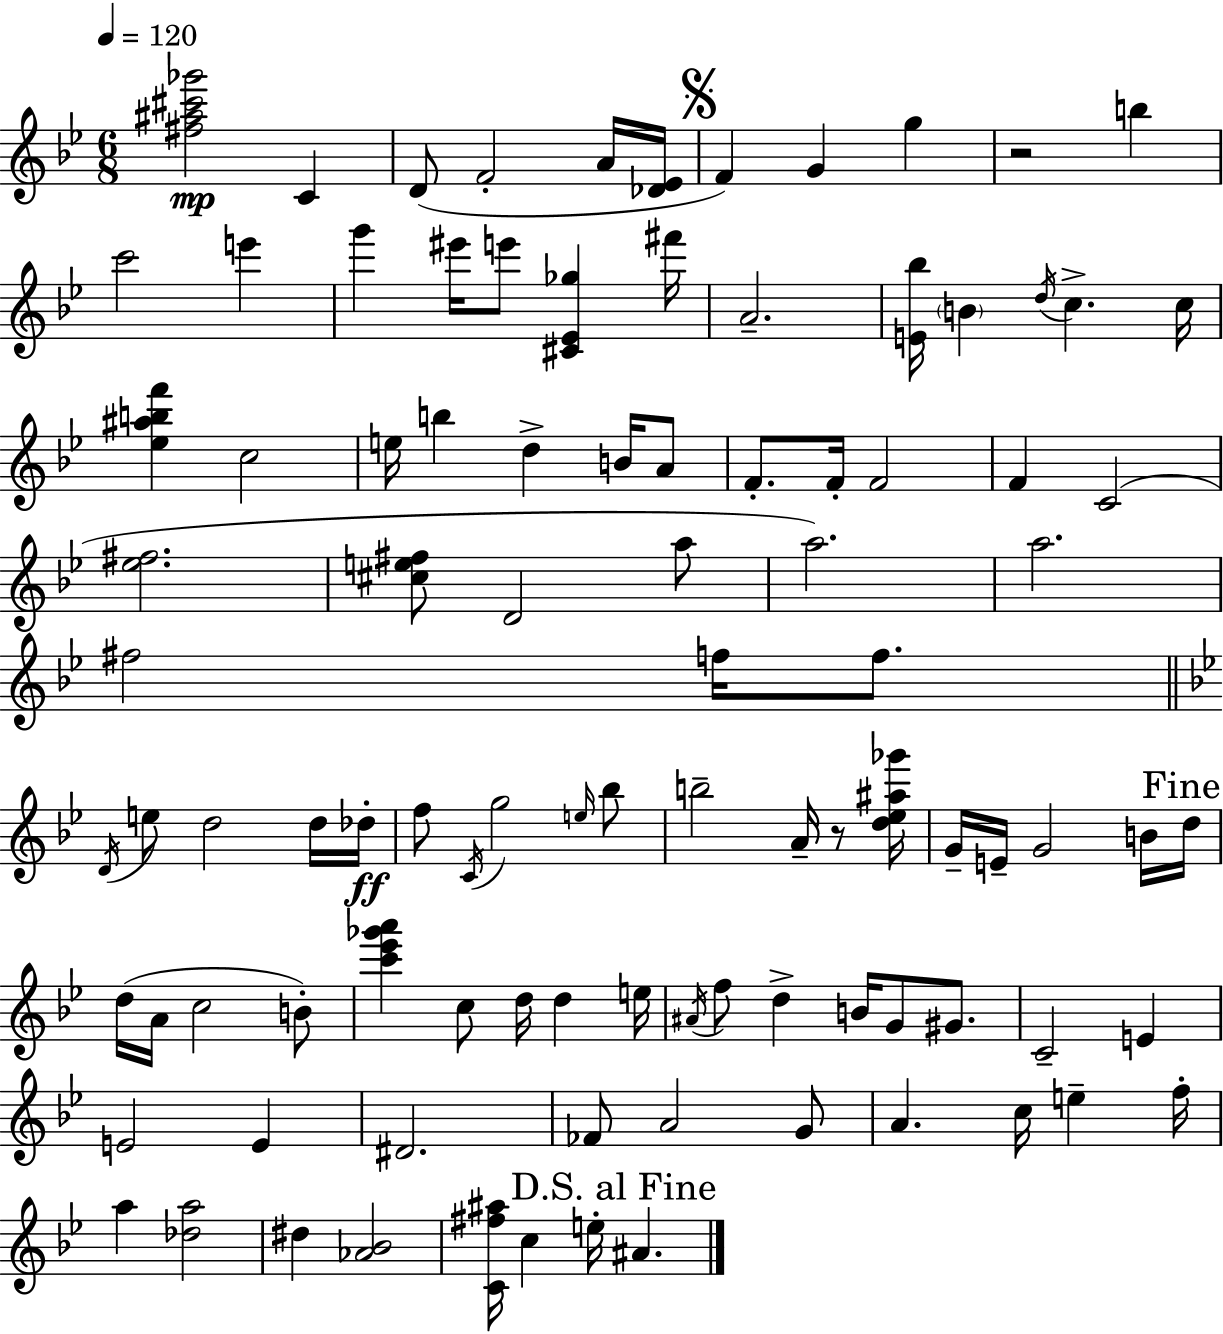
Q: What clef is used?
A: treble